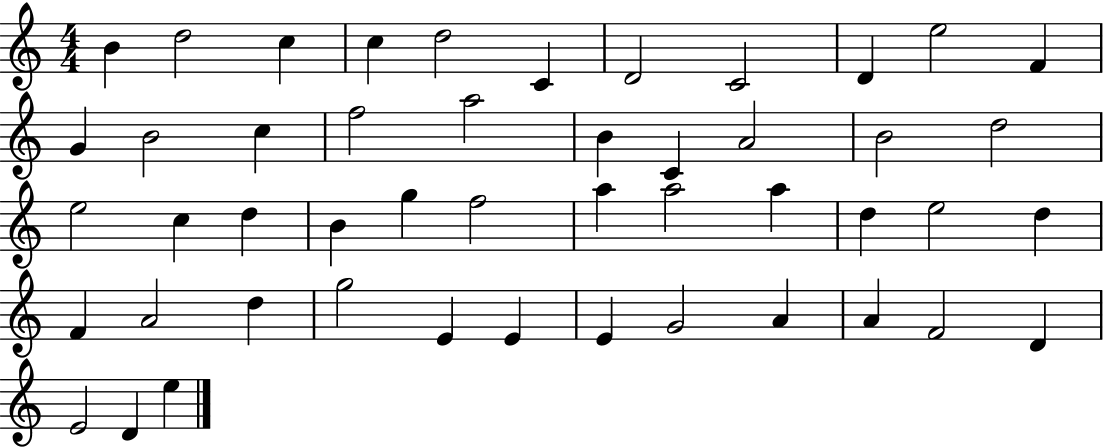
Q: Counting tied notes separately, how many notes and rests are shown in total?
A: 48